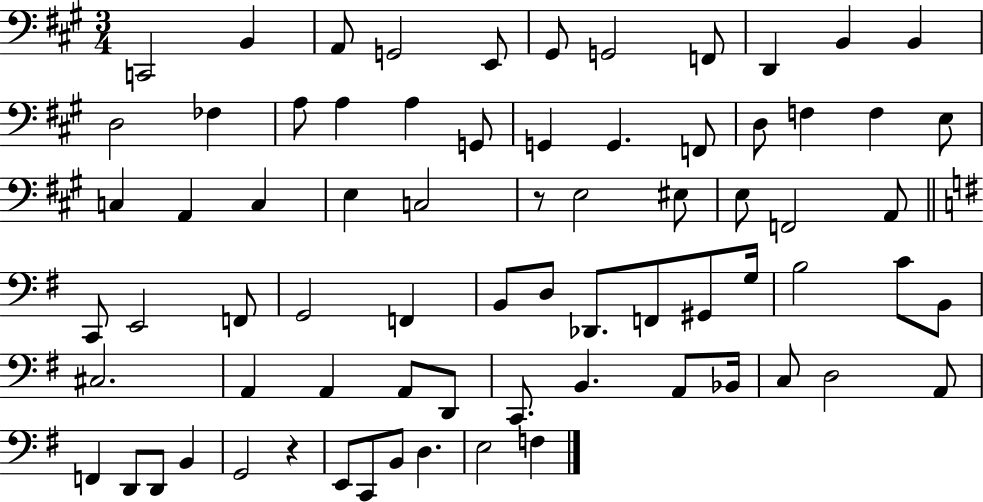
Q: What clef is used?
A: bass